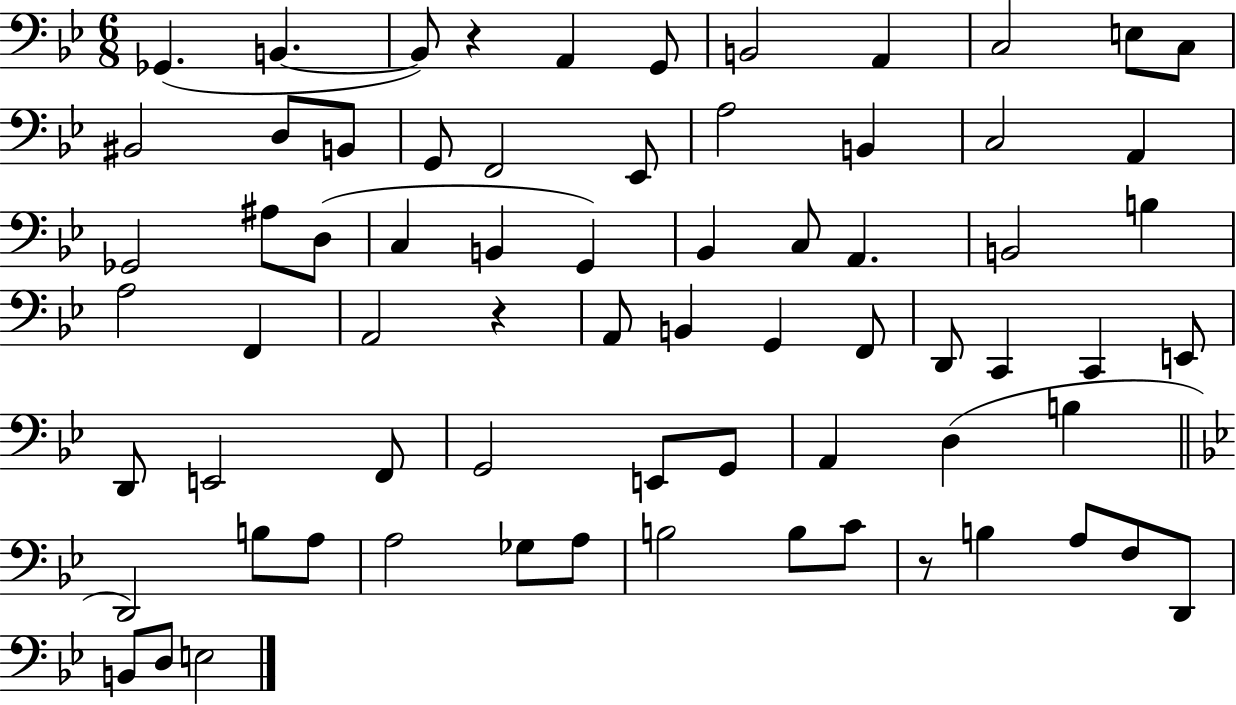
Gb2/q. B2/q. B2/e R/q A2/q G2/e B2/h A2/q C3/h E3/e C3/e B#2/h D3/e B2/e G2/e F2/h Eb2/e A3/h B2/q C3/h A2/q Gb2/h A#3/e D3/e C3/q B2/q G2/q Bb2/q C3/e A2/q. B2/h B3/q A3/h F2/q A2/h R/q A2/e B2/q G2/q F2/e D2/e C2/q C2/q E2/e D2/e E2/h F2/e G2/h E2/e G2/e A2/q D3/q B3/q D2/h B3/e A3/e A3/h Gb3/e A3/e B3/h B3/e C4/e R/e B3/q A3/e F3/e D2/e B2/e D3/e E3/h